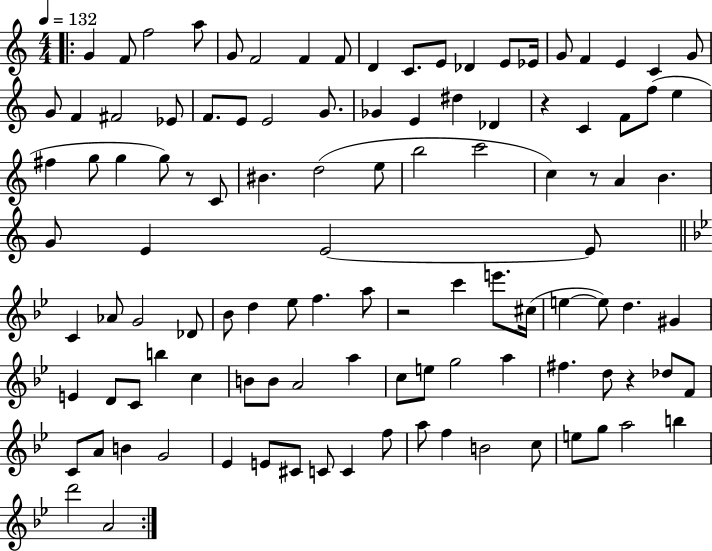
G4/q F4/e F5/h A5/e G4/e F4/h F4/q F4/e D4/q C4/e. E4/e Db4/q E4/e Eb4/s G4/e F4/q E4/q C4/q G4/e G4/e F4/q F#4/h Eb4/e F4/e. E4/e E4/h G4/e. Gb4/q E4/q D#5/q Db4/q R/q C4/q F4/e F5/e E5/q F#5/q G5/e G5/q G5/e R/e C4/e B#4/q. D5/h E5/e B5/h C6/h C5/q R/e A4/q B4/q. G4/e E4/q E4/h E4/e C4/q Ab4/e G4/h Db4/e Bb4/e D5/q Eb5/e F5/q. A5/e R/h C6/q E6/e. C#5/s E5/q E5/e D5/q. G#4/q E4/q D4/e C4/e B5/q C5/q B4/e B4/e A4/h A5/q C5/e E5/e G5/h A5/q F#5/q. D5/e R/q Db5/e F4/e C4/e A4/e B4/q G4/h Eb4/q E4/e C#4/e C4/e C4/q F5/e A5/e F5/q B4/h C5/e E5/e G5/e A5/h B5/q D6/h A4/h